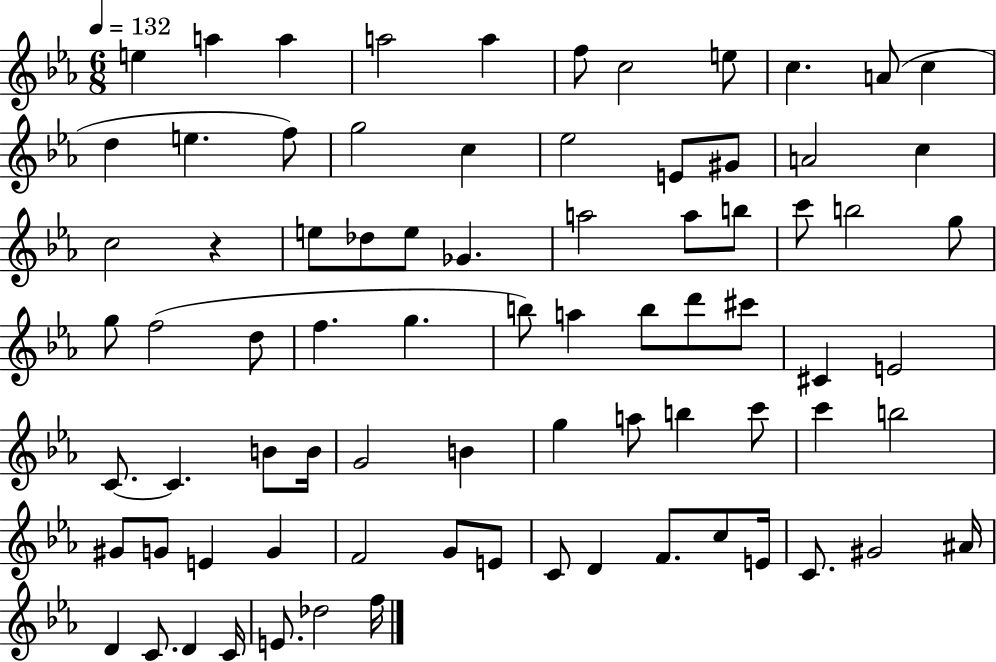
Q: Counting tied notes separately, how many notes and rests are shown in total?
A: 79